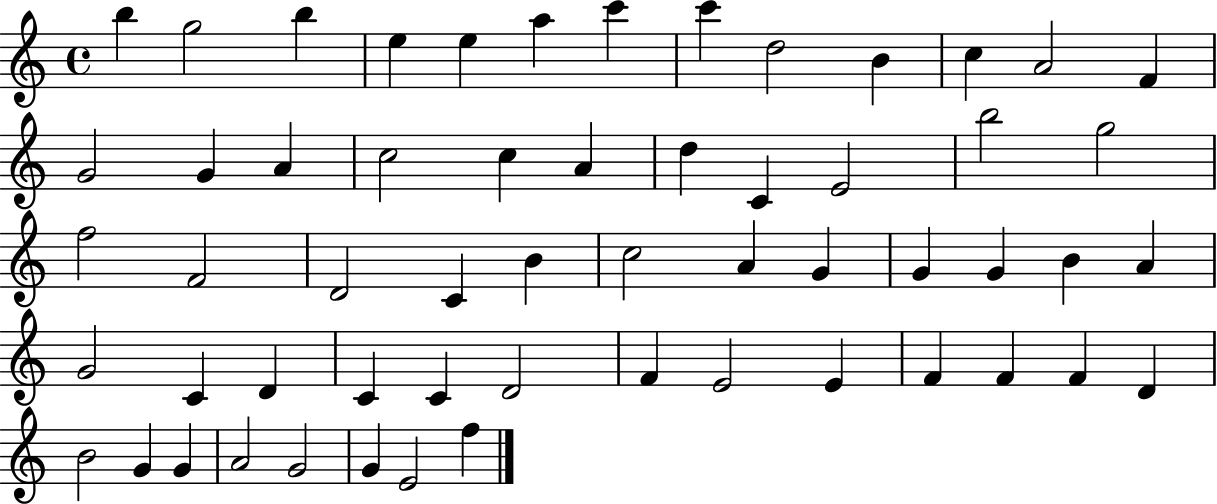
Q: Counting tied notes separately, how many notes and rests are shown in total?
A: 57